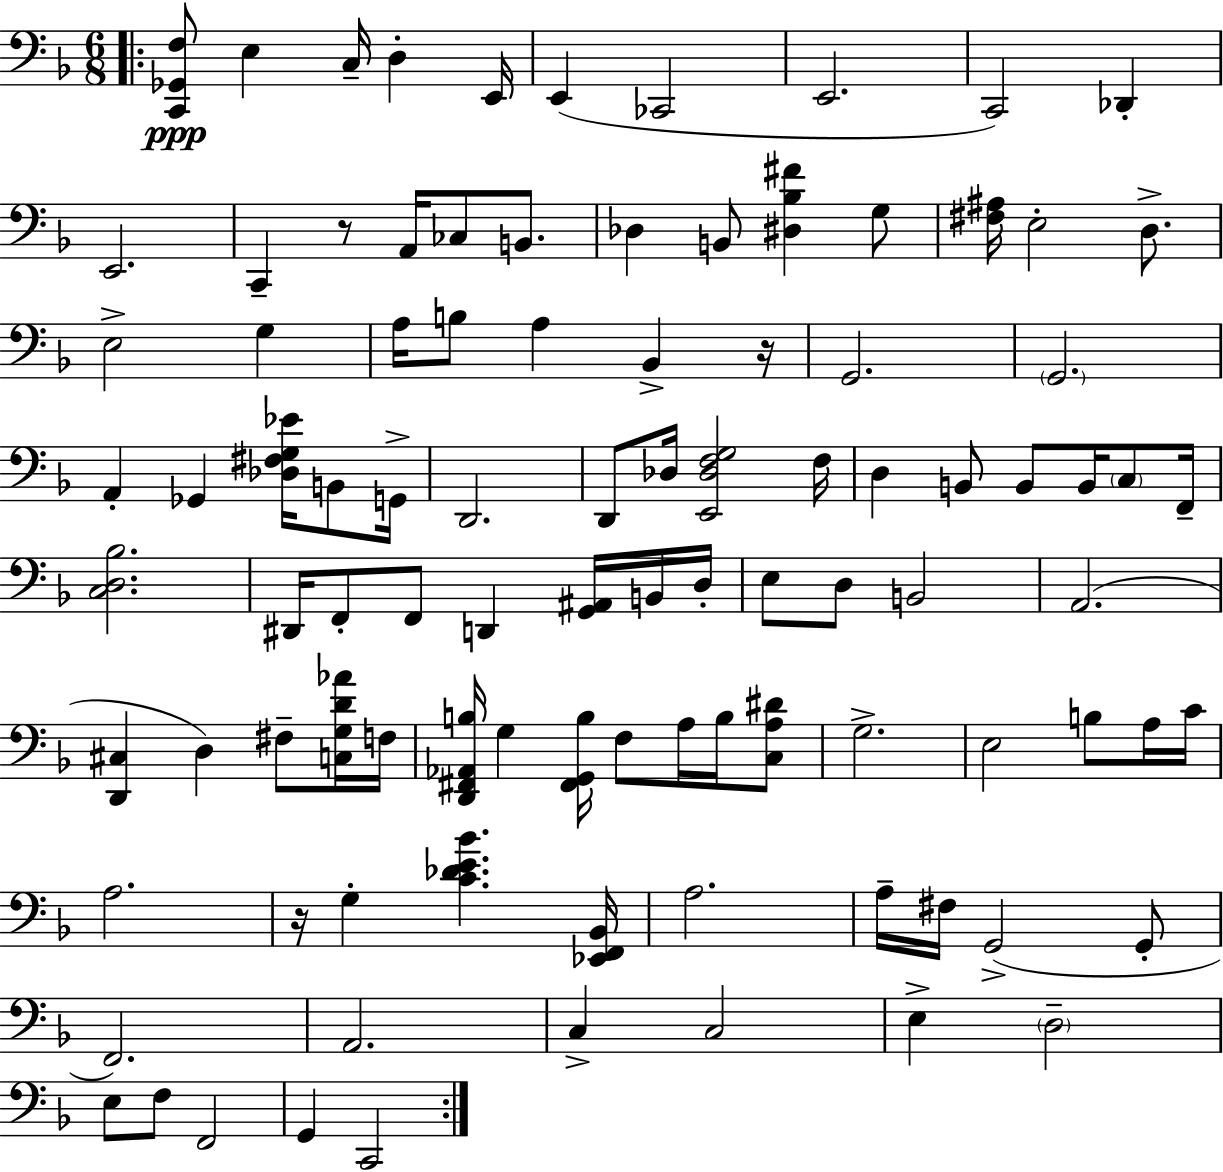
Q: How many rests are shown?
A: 3